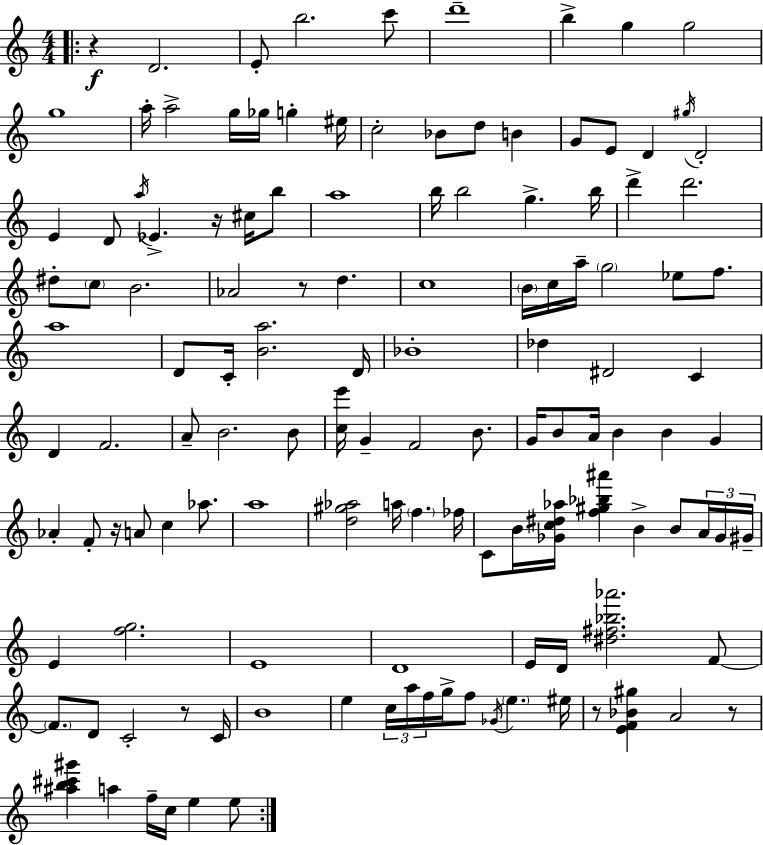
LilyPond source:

{
  \clef treble
  \numericTimeSignature
  \time 4/4
  \key a \minor
  \repeat volta 2 { \bar ".|:" r4\f d'2. | e'8-. b''2. c'''8 | d'''1-- | b''4-> g''4 g''2 | \break g''1 | a''16-. a''2-> g''16 ges''16 g''4-. eis''16 | c''2-. bes'8 d''8 b'4 | g'8 e'8 d'4 \acciaccatura { gis''16 } d'2-. | \break e'4 d'8 \acciaccatura { a''16 } ees'4.-> r16 cis''16 b''8 | a''1 | b''16 b''2 g''4.-> b''16 | d'''4-> d'''2. | \break dis''8-. \parenthesize c''8 b'2. | aes'2 r8 d''4. | c''1 | \parenthesize b'16 c''16 a''16-- \parenthesize g''2 ees''8 f''8. | \break a''1 | d'8 c'16-. <b' a''>2. d'16 | bes'1-. | des''4 dis'2 c'4 | \break d'4 f'2. | a'8-- b'2. b'8 | <c'' e'''>16 g'4-- f'2 b'8. | g'16 b'8 a'16 b'4 b'4 g'4 | \break aes'4-. f'8-. r16 a'8 c''4 aes''8. | a''1 | <d'' gis'' aes''>2 a''16 \parenthesize f''4. fes''16 | c'8 b'16 <ges' c'' dis'' aes''>16 <f'' gis'' bes'' ais'''>4 b'4-> b'8 \tuplet 3/2 { a'16 ges'16 gis'16-- } | \break e'4 <f'' g''>2. | e'1 | d'1 | e'16 d'16 <dis'' fis'' bes'' aes'''>2. f'8~ | \break \parenthesize f'8. d'8 c'2-. r8 c'16 | b'1 | e''4 \tuplet 3/2 { c''16 a''16 f''16 } g''16-> f''8 \acciaccatura { ges'16 } \parenthesize e''4. eis''16 | r8 <e' f' bes' gis''>4 a'2 r8 | \break <ais'' b'' cis''' gis'''>4 a''4 f''16-- c''16 e''4 e''8 | }
}